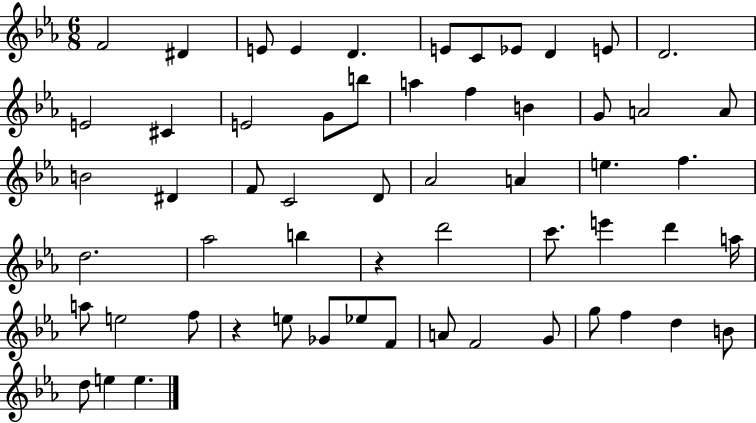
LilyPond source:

{
  \clef treble
  \numericTimeSignature
  \time 6/8
  \key ees \major
  f'2 dis'4 | e'8 e'4 d'4. | e'8 c'8 ees'8 d'4 e'8 | d'2. | \break e'2 cis'4 | e'2 g'8 b''8 | a''4 f''4 b'4 | g'8 a'2 a'8 | \break b'2 dis'4 | f'8 c'2 d'8 | aes'2 a'4 | e''4. f''4. | \break d''2. | aes''2 b''4 | r4 d'''2 | c'''8. e'''4 d'''4 a''16 | \break a''8 e''2 f''8 | r4 e''8 ges'8 ees''8 f'8 | a'8 f'2 g'8 | g''8 f''4 d''4 b'8 | \break d''8 e''4 e''4. | \bar "|."
}